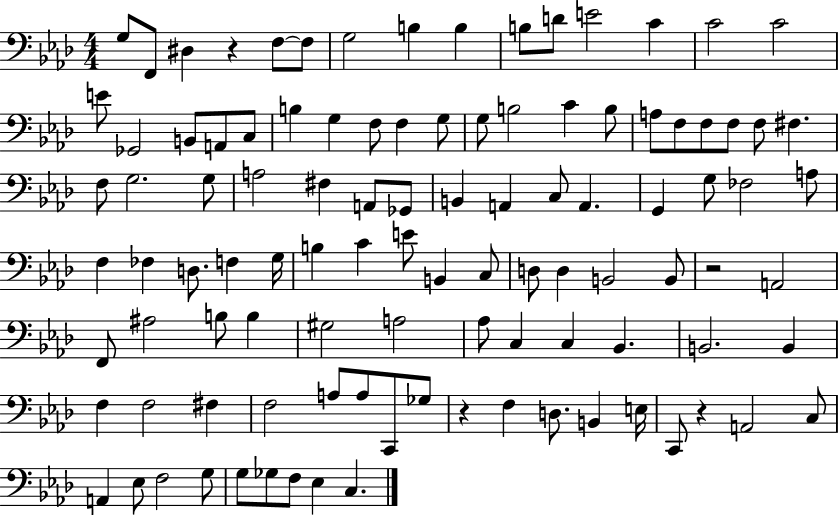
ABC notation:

X:1
T:
M:4/4
L:1/8
K:Ab clef=bass
G, F,, ^D,2 z2 F,- F, | G,4 =B,2 =B,2 | =B, =D =E4 C2 | C4 C4 |
=E _G,,4 =B,, =A,, C, | =B,2 G,2 F, F,2 G, | G, =B,4 C2 =B, | =A, F, F, F, F, ^F,3 |
F, G,6 G, | =A,4 ^F,2 =A,, _G,, | =B,,2 =A,,2 C, =A,,3 | G,,2 G, _F,4 =A, |
F,2 _F,2 =D,3/2 =F,2 G,/2 | =B,2 C2 =E =B,,2 C, | =D, =D,2 =B,,4 =B,, | z4 =A,,4 |
F,, ^A,4 =B, =B,2 | ^G,4 =A,4 | A, C,2 C,2 B,,3 | =B,,6 =B,,2 |
F,2 F,4 ^F,2 | F,4 =A, =A, C,, _G, | z2 F,2 =D,3/2 =B,,2 =E,/2 | C,, z2 =A,,4 C, |
=A,,2 E, F,4 G, | G, _G, F, E,2 C,3 |]